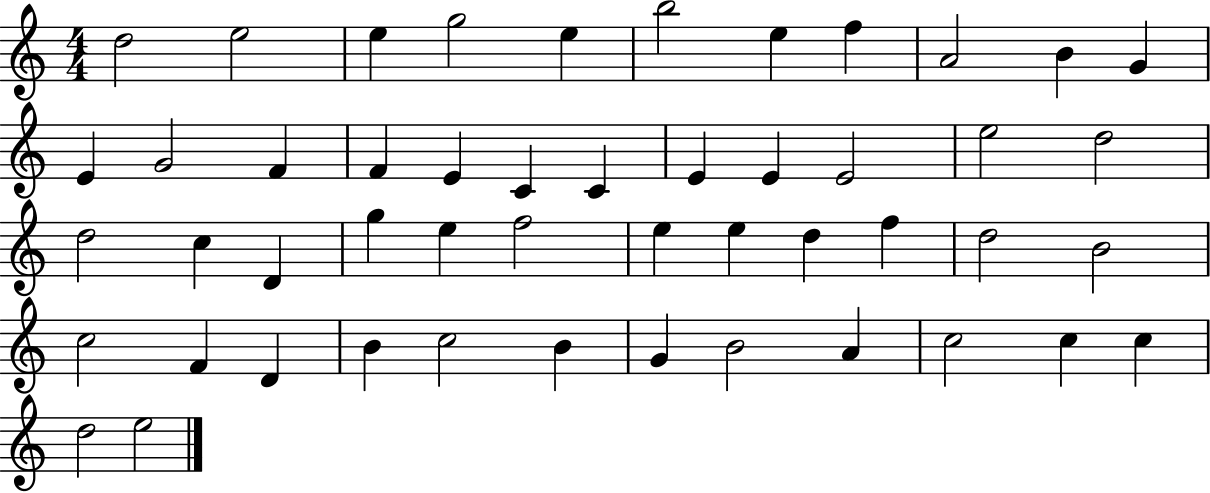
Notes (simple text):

D5/h E5/h E5/q G5/h E5/q B5/h E5/q F5/q A4/h B4/q G4/q E4/q G4/h F4/q F4/q E4/q C4/q C4/q E4/q E4/q E4/h E5/h D5/h D5/h C5/q D4/q G5/q E5/q F5/h E5/q E5/q D5/q F5/q D5/h B4/h C5/h F4/q D4/q B4/q C5/h B4/q G4/q B4/h A4/q C5/h C5/q C5/q D5/h E5/h